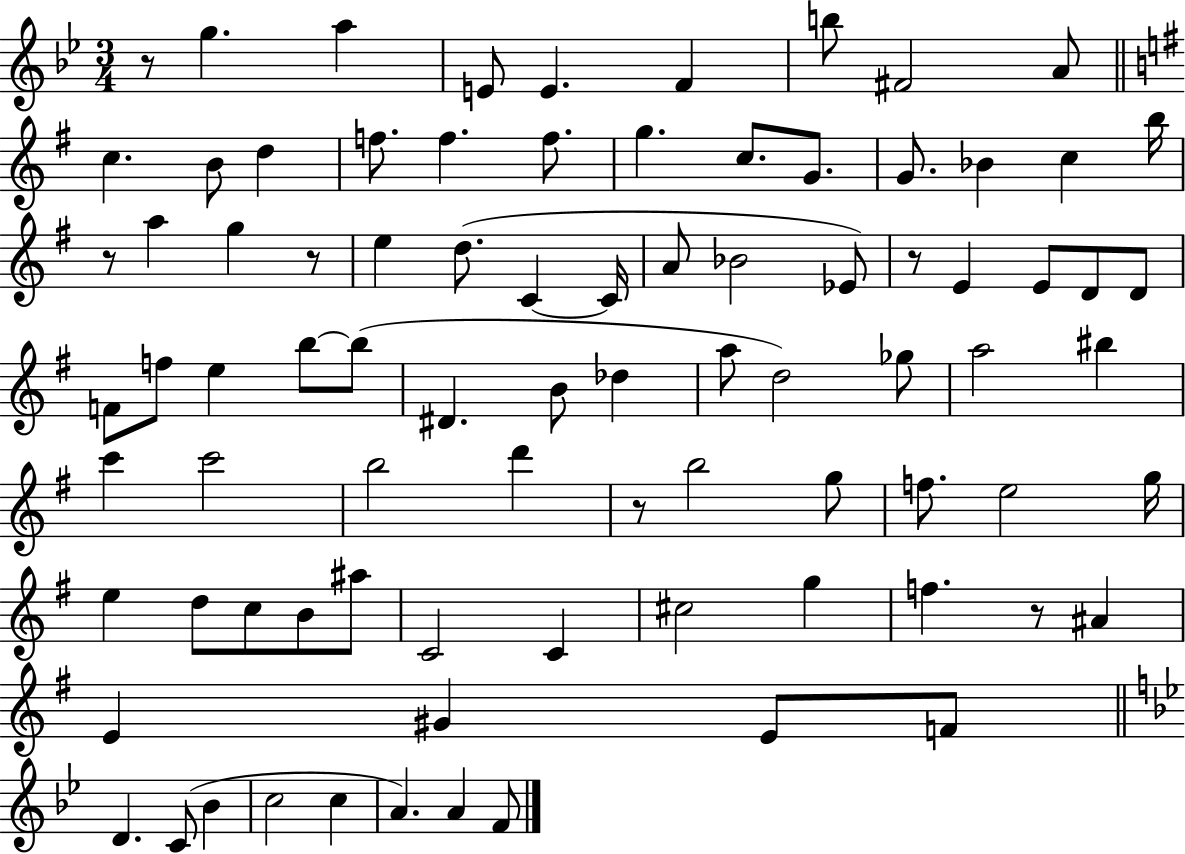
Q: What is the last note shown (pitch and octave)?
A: F4